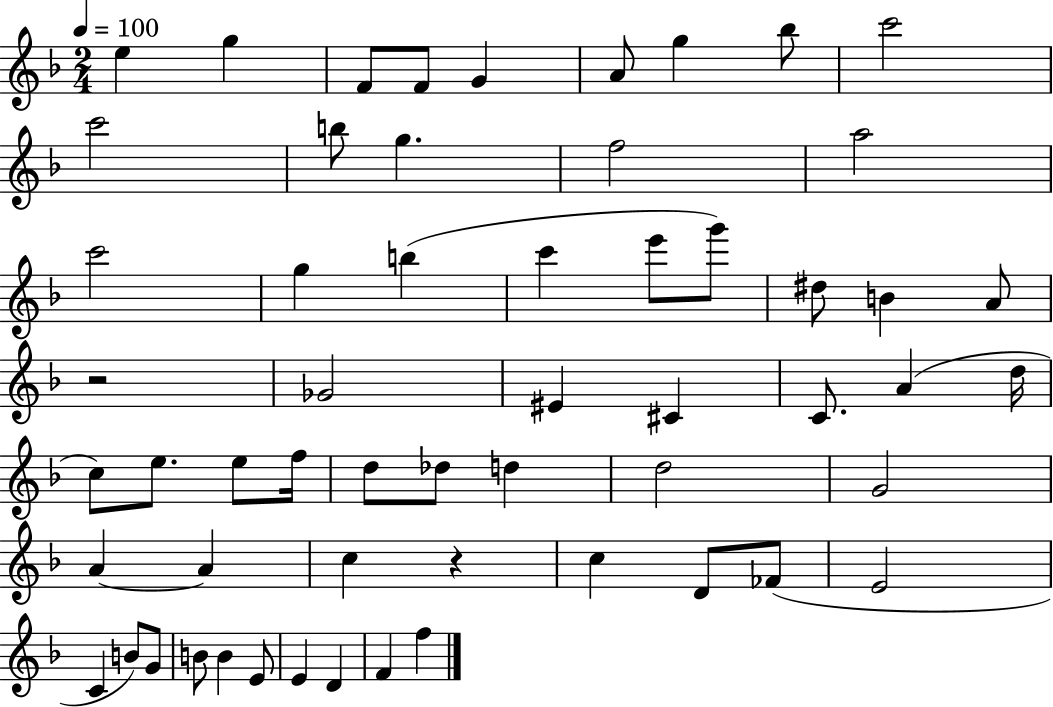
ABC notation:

X:1
T:
M:2/4
L:1/8
Q:1/4=100
K:F
e2 g2 | F F G2 | A g2 b | c'4 |
c'4 | =b g3 | f4 | a4 |
c'4 | g2 (=b2 | c'2 e' g') | ^d =B2 A |
z4 | _G4 | ^E2 ^C2 | C3/2 (A2 d/2 |
c) e3/2 e f/2 | d _d =d2 | d4 | G4 |
A2- A2 | c2 z2 | c2 D (_F | E4 |
C2 =B) G | =B =B2 E | E2 D2 | F2 f2 |]